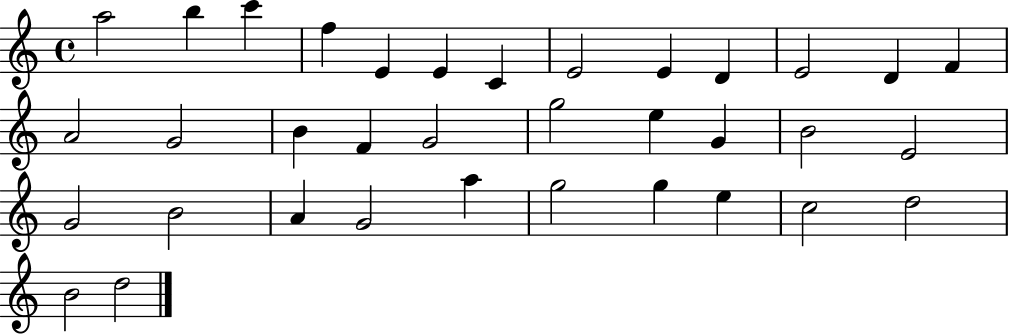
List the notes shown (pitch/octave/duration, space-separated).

A5/h B5/q C6/q F5/q E4/q E4/q C4/q E4/h E4/q D4/q E4/h D4/q F4/q A4/h G4/h B4/q F4/q G4/h G5/h E5/q G4/q B4/h E4/h G4/h B4/h A4/q G4/h A5/q G5/h G5/q E5/q C5/h D5/h B4/h D5/h